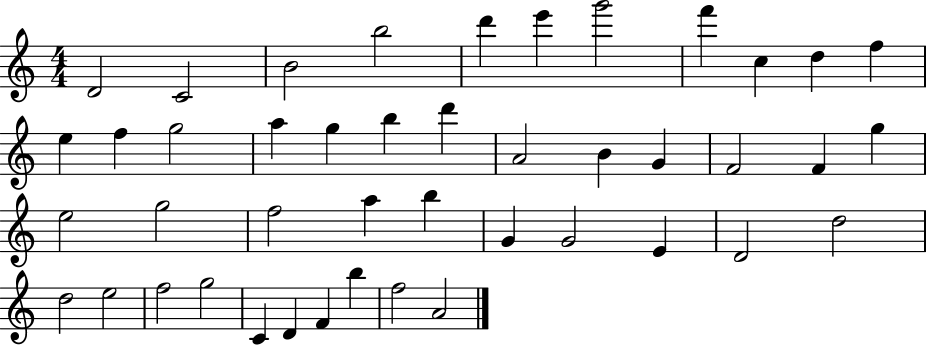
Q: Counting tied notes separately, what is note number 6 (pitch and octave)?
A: E6